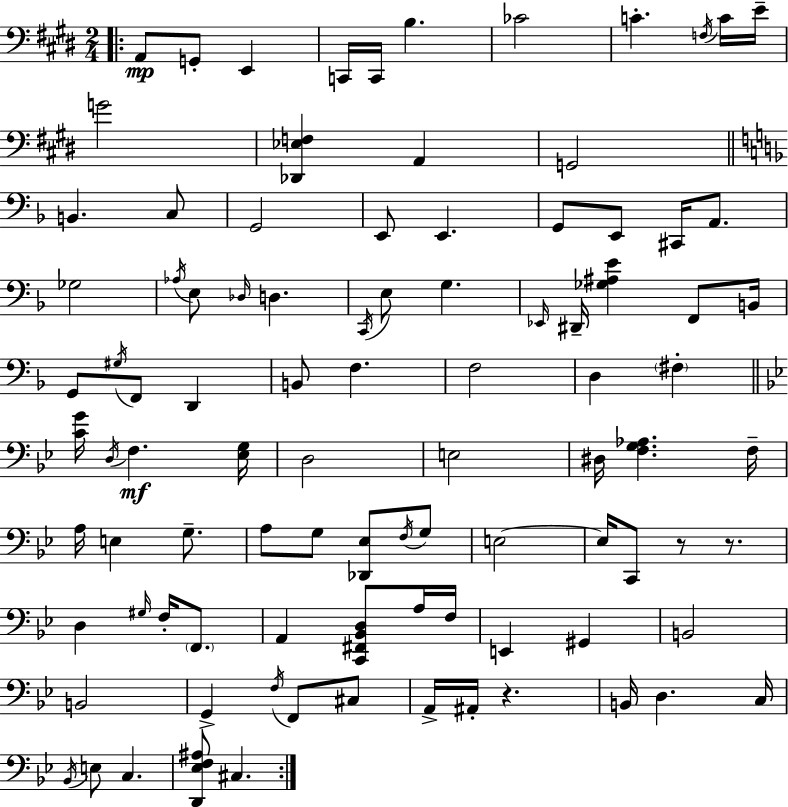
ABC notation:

X:1
T:
M:2/4
L:1/8
K:E clef=bass
|: !mp!A,, .=G,, E,,2 | =C,,/2 =C,,/2 B,3 | _C4 | .=C3 {/=F,/2} =C/2 !tenuto!E/2 |
=G4 | [_D,,_E,=F,]2 A,,2 | =G,,4 ||
K:F clef=bass
=B,,3 C, | G,,4 | E,, E,,3 | G,, E,, ^C,,/2 A,,3/2 |
_G,4 | {/_A,/2} E, {_D,/2} =D,3 | {/C,,/2} E, G,3 | {_E,,/2} !tenuto!^D,,/2 [_G,^A,=E]2 F,, =B,,/2 |
G,, {/^G,/2} F,, D,,2 | =B,, F,3 | F,4 | D,2 .^F,2 ||
K:Bb clef=bass
[CG]/2 {/D,/2} !mf!F,3 [E,G,]/2 | D,4 | =E,4 | ^D,/2 [F,G,_A,]3 !tenuto!F,/2 |
A,/2 =E,2 !tenuto!G,3/2 | A, G, [_D,,E,] {/F,/2} G, | =E,4- | =E,/2 C,, z z3/2 |
D,2 {^G,/2} .F,/2 F,,3/2 | A,,2 [C,,^F,,B,,D,] A,/2 =F,/2 | =E,,2 ^G,,2 | =B,,4 |
=B,,4 | !accent!G,,2 {/F,/2} F,, ^C, | !accent!A,,/2 .^A,,/2 z3 | =B,,/2 D,3 C,/2 |
{/B,,/2} =E, C,3 | [D,,E,F,^A,] ^C,3 :|